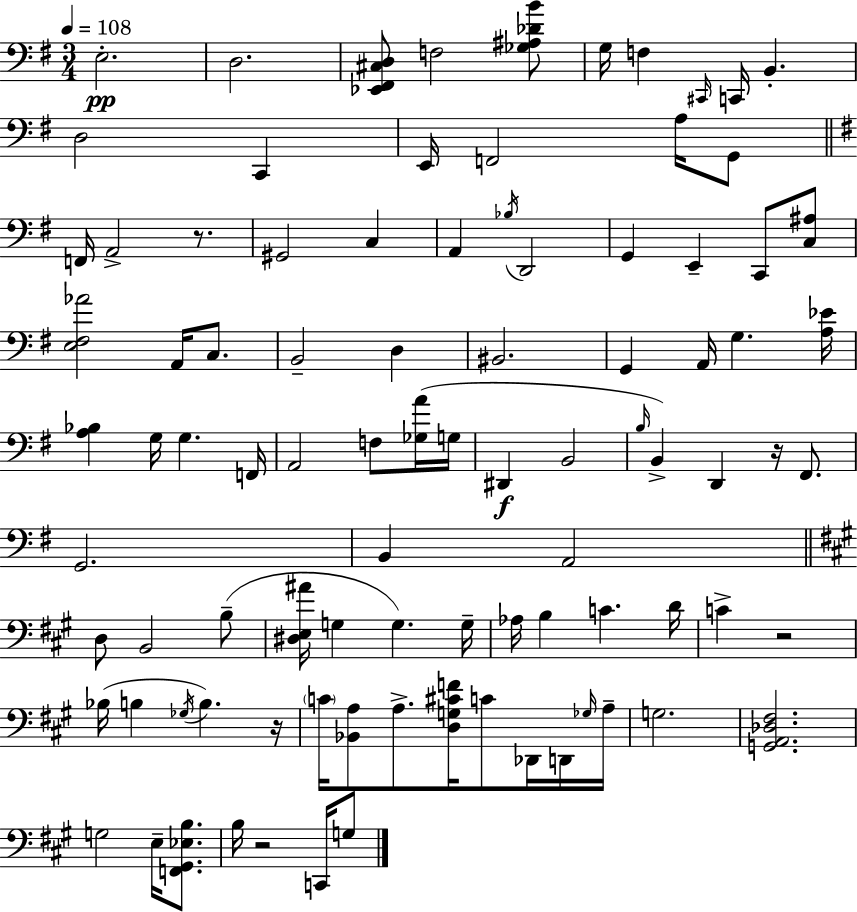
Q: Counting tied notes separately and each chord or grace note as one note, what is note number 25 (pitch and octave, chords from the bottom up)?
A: E2